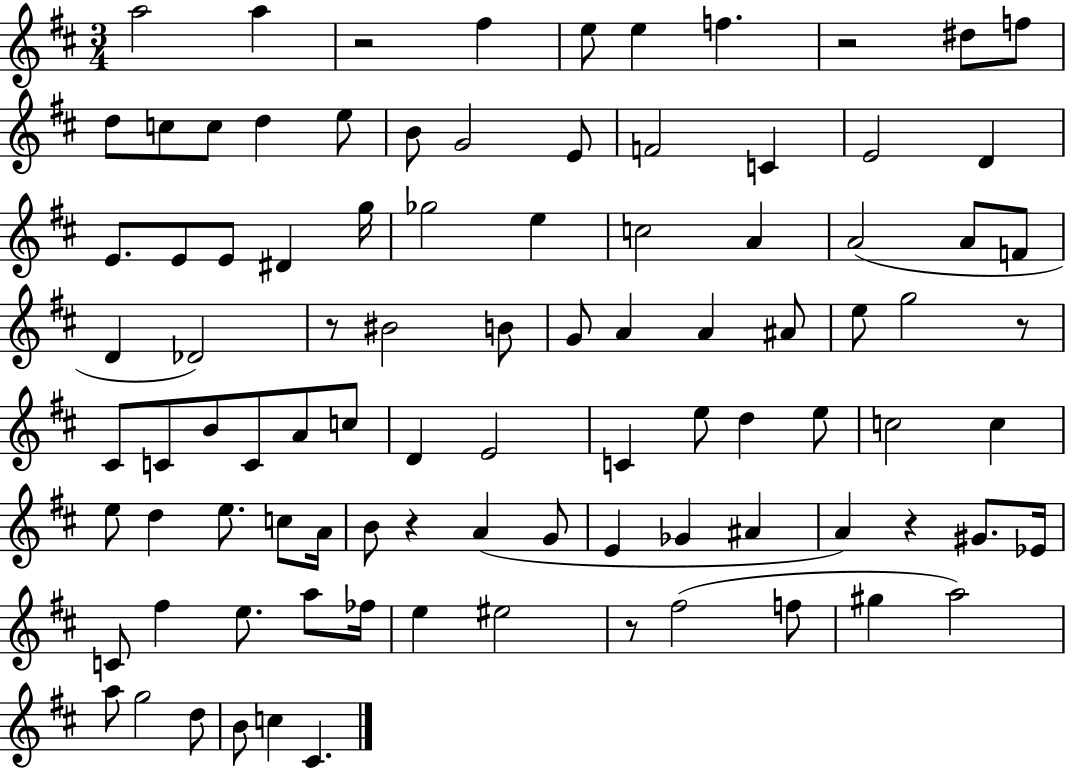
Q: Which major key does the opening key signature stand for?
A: D major